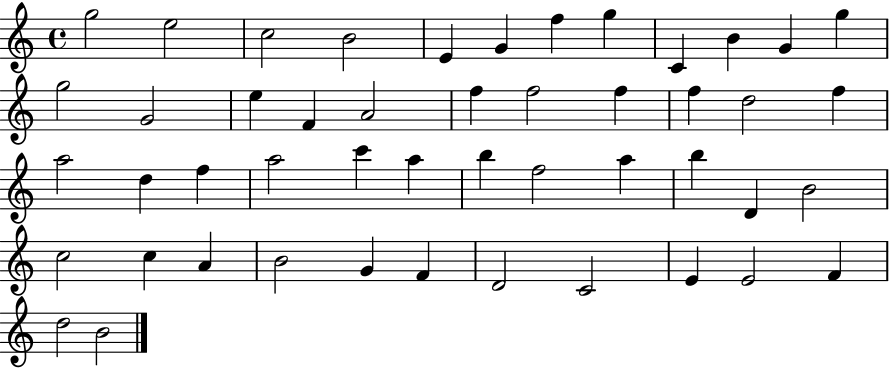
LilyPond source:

{
  \clef treble
  \time 4/4
  \defaultTimeSignature
  \key c \major
  g''2 e''2 | c''2 b'2 | e'4 g'4 f''4 g''4 | c'4 b'4 g'4 g''4 | \break g''2 g'2 | e''4 f'4 a'2 | f''4 f''2 f''4 | f''4 d''2 f''4 | \break a''2 d''4 f''4 | a''2 c'''4 a''4 | b''4 f''2 a''4 | b''4 d'4 b'2 | \break c''2 c''4 a'4 | b'2 g'4 f'4 | d'2 c'2 | e'4 e'2 f'4 | \break d''2 b'2 | \bar "|."
}